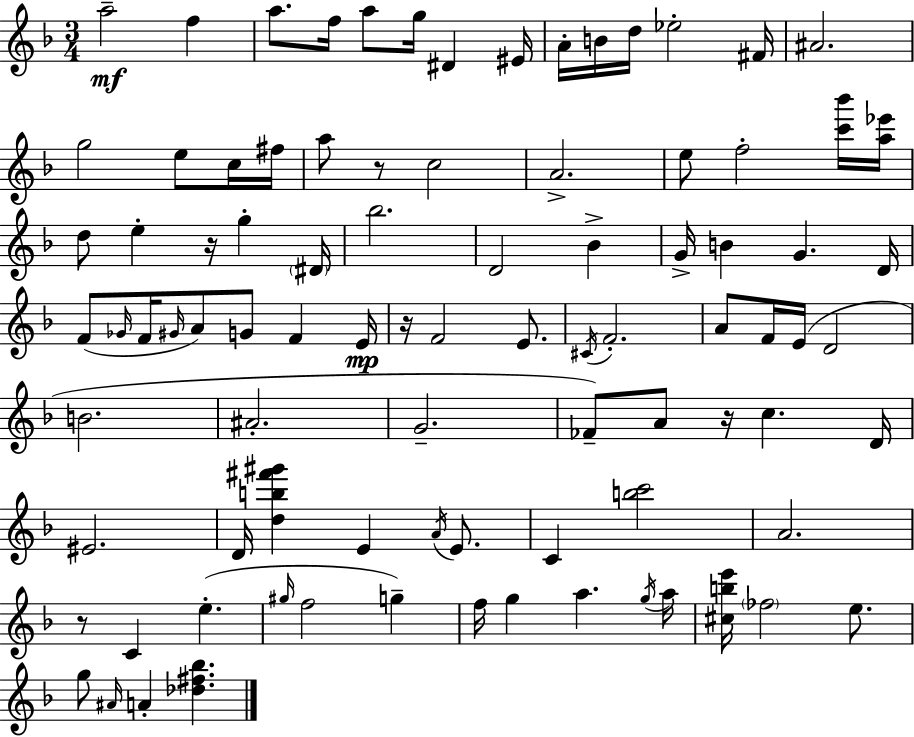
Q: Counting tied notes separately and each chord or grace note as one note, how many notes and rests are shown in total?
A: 90